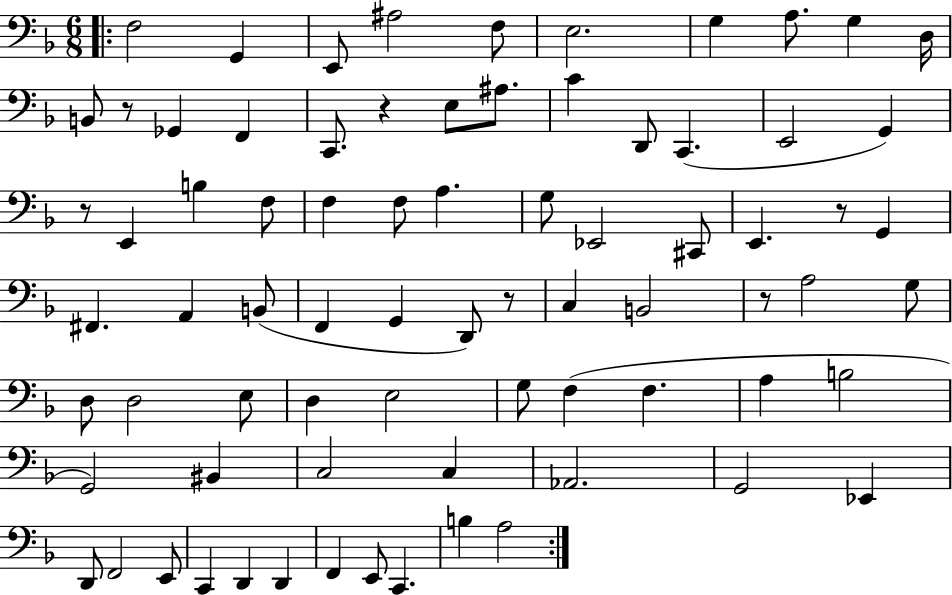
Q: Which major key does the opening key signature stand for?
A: F major